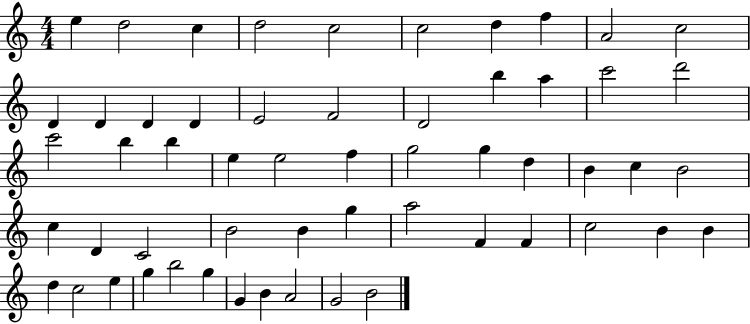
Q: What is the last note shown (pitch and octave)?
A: B4